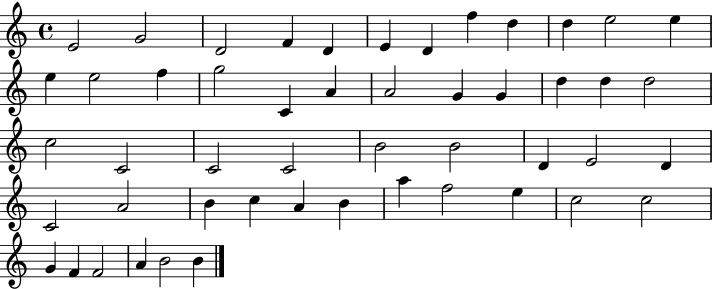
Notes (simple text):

E4/h G4/h D4/h F4/q D4/q E4/q D4/q F5/q D5/q D5/q E5/h E5/q E5/q E5/h F5/q G5/h C4/q A4/q A4/h G4/q G4/q D5/q D5/q D5/h C5/h C4/h C4/h C4/h B4/h B4/h D4/q E4/h D4/q C4/h A4/h B4/q C5/q A4/q B4/q A5/q F5/h E5/q C5/h C5/h G4/q F4/q F4/h A4/q B4/h B4/q